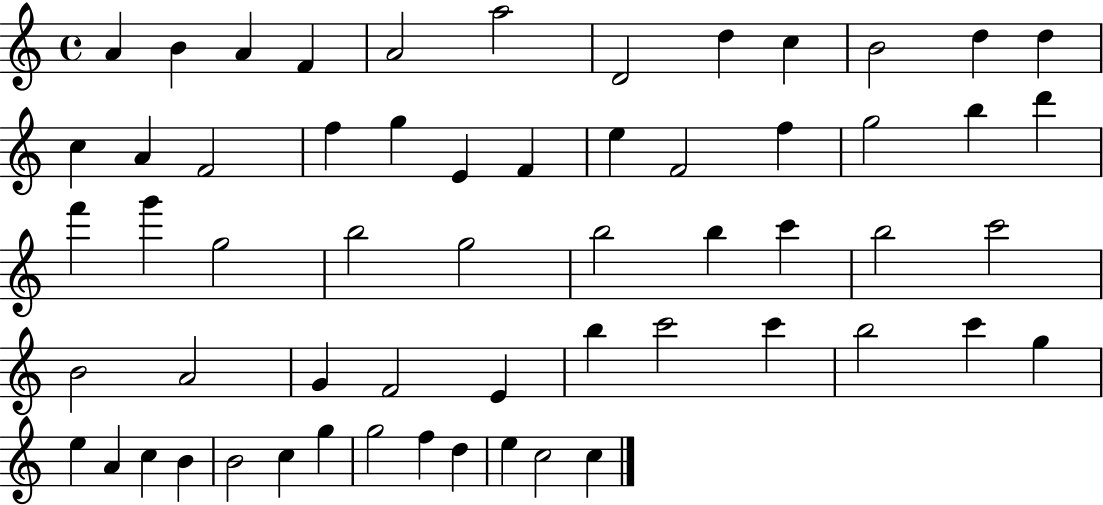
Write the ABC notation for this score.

X:1
T:
M:C
L:1/8
K:C
A2 B2 A2 F2 | A4 a4 | D4 d2 c2 | B4 d2 d2 |
c2 A2 F4 | f2 g2 E2 F2 | e2 F4 f2 | g4 b2 d'2 |
f'2 g'2 g4 | b4 g4 | b4 b2 c'2 | b4 c'4 |
B4 A4 | G2 F4 E2 | b2 c'4 c'2 | b4 c'2 g2 |
e2 A2 c2 B2 | B4 c2 g2 | g4 f2 d2 | e2 c4 c2 |]